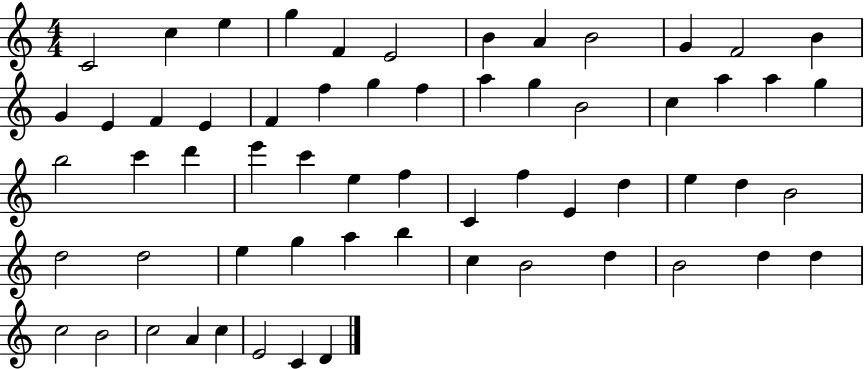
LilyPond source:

{
  \clef treble
  \numericTimeSignature
  \time 4/4
  \key c \major
  c'2 c''4 e''4 | g''4 f'4 e'2 | b'4 a'4 b'2 | g'4 f'2 b'4 | \break g'4 e'4 f'4 e'4 | f'4 f''4 g''4 f''4 | a''4 g''4 b'2 | c''4 a''4 a''4 g''4 | \break b''2 c'''4 d'''4 | e'''4 c'''4 e''4 f''4 | c'4 f''4 e'4 d''4 | e''4 d''4 b'2 | \break d''2 d''2 | e''4 g''4 a''4 b''4 | c''4 b'2 d''4 | b'2 d''4 d''4 | \break c''2 b'2 | c''2 a'4 c''4 | e'2 c'4 d'4 | \bar "|."
}